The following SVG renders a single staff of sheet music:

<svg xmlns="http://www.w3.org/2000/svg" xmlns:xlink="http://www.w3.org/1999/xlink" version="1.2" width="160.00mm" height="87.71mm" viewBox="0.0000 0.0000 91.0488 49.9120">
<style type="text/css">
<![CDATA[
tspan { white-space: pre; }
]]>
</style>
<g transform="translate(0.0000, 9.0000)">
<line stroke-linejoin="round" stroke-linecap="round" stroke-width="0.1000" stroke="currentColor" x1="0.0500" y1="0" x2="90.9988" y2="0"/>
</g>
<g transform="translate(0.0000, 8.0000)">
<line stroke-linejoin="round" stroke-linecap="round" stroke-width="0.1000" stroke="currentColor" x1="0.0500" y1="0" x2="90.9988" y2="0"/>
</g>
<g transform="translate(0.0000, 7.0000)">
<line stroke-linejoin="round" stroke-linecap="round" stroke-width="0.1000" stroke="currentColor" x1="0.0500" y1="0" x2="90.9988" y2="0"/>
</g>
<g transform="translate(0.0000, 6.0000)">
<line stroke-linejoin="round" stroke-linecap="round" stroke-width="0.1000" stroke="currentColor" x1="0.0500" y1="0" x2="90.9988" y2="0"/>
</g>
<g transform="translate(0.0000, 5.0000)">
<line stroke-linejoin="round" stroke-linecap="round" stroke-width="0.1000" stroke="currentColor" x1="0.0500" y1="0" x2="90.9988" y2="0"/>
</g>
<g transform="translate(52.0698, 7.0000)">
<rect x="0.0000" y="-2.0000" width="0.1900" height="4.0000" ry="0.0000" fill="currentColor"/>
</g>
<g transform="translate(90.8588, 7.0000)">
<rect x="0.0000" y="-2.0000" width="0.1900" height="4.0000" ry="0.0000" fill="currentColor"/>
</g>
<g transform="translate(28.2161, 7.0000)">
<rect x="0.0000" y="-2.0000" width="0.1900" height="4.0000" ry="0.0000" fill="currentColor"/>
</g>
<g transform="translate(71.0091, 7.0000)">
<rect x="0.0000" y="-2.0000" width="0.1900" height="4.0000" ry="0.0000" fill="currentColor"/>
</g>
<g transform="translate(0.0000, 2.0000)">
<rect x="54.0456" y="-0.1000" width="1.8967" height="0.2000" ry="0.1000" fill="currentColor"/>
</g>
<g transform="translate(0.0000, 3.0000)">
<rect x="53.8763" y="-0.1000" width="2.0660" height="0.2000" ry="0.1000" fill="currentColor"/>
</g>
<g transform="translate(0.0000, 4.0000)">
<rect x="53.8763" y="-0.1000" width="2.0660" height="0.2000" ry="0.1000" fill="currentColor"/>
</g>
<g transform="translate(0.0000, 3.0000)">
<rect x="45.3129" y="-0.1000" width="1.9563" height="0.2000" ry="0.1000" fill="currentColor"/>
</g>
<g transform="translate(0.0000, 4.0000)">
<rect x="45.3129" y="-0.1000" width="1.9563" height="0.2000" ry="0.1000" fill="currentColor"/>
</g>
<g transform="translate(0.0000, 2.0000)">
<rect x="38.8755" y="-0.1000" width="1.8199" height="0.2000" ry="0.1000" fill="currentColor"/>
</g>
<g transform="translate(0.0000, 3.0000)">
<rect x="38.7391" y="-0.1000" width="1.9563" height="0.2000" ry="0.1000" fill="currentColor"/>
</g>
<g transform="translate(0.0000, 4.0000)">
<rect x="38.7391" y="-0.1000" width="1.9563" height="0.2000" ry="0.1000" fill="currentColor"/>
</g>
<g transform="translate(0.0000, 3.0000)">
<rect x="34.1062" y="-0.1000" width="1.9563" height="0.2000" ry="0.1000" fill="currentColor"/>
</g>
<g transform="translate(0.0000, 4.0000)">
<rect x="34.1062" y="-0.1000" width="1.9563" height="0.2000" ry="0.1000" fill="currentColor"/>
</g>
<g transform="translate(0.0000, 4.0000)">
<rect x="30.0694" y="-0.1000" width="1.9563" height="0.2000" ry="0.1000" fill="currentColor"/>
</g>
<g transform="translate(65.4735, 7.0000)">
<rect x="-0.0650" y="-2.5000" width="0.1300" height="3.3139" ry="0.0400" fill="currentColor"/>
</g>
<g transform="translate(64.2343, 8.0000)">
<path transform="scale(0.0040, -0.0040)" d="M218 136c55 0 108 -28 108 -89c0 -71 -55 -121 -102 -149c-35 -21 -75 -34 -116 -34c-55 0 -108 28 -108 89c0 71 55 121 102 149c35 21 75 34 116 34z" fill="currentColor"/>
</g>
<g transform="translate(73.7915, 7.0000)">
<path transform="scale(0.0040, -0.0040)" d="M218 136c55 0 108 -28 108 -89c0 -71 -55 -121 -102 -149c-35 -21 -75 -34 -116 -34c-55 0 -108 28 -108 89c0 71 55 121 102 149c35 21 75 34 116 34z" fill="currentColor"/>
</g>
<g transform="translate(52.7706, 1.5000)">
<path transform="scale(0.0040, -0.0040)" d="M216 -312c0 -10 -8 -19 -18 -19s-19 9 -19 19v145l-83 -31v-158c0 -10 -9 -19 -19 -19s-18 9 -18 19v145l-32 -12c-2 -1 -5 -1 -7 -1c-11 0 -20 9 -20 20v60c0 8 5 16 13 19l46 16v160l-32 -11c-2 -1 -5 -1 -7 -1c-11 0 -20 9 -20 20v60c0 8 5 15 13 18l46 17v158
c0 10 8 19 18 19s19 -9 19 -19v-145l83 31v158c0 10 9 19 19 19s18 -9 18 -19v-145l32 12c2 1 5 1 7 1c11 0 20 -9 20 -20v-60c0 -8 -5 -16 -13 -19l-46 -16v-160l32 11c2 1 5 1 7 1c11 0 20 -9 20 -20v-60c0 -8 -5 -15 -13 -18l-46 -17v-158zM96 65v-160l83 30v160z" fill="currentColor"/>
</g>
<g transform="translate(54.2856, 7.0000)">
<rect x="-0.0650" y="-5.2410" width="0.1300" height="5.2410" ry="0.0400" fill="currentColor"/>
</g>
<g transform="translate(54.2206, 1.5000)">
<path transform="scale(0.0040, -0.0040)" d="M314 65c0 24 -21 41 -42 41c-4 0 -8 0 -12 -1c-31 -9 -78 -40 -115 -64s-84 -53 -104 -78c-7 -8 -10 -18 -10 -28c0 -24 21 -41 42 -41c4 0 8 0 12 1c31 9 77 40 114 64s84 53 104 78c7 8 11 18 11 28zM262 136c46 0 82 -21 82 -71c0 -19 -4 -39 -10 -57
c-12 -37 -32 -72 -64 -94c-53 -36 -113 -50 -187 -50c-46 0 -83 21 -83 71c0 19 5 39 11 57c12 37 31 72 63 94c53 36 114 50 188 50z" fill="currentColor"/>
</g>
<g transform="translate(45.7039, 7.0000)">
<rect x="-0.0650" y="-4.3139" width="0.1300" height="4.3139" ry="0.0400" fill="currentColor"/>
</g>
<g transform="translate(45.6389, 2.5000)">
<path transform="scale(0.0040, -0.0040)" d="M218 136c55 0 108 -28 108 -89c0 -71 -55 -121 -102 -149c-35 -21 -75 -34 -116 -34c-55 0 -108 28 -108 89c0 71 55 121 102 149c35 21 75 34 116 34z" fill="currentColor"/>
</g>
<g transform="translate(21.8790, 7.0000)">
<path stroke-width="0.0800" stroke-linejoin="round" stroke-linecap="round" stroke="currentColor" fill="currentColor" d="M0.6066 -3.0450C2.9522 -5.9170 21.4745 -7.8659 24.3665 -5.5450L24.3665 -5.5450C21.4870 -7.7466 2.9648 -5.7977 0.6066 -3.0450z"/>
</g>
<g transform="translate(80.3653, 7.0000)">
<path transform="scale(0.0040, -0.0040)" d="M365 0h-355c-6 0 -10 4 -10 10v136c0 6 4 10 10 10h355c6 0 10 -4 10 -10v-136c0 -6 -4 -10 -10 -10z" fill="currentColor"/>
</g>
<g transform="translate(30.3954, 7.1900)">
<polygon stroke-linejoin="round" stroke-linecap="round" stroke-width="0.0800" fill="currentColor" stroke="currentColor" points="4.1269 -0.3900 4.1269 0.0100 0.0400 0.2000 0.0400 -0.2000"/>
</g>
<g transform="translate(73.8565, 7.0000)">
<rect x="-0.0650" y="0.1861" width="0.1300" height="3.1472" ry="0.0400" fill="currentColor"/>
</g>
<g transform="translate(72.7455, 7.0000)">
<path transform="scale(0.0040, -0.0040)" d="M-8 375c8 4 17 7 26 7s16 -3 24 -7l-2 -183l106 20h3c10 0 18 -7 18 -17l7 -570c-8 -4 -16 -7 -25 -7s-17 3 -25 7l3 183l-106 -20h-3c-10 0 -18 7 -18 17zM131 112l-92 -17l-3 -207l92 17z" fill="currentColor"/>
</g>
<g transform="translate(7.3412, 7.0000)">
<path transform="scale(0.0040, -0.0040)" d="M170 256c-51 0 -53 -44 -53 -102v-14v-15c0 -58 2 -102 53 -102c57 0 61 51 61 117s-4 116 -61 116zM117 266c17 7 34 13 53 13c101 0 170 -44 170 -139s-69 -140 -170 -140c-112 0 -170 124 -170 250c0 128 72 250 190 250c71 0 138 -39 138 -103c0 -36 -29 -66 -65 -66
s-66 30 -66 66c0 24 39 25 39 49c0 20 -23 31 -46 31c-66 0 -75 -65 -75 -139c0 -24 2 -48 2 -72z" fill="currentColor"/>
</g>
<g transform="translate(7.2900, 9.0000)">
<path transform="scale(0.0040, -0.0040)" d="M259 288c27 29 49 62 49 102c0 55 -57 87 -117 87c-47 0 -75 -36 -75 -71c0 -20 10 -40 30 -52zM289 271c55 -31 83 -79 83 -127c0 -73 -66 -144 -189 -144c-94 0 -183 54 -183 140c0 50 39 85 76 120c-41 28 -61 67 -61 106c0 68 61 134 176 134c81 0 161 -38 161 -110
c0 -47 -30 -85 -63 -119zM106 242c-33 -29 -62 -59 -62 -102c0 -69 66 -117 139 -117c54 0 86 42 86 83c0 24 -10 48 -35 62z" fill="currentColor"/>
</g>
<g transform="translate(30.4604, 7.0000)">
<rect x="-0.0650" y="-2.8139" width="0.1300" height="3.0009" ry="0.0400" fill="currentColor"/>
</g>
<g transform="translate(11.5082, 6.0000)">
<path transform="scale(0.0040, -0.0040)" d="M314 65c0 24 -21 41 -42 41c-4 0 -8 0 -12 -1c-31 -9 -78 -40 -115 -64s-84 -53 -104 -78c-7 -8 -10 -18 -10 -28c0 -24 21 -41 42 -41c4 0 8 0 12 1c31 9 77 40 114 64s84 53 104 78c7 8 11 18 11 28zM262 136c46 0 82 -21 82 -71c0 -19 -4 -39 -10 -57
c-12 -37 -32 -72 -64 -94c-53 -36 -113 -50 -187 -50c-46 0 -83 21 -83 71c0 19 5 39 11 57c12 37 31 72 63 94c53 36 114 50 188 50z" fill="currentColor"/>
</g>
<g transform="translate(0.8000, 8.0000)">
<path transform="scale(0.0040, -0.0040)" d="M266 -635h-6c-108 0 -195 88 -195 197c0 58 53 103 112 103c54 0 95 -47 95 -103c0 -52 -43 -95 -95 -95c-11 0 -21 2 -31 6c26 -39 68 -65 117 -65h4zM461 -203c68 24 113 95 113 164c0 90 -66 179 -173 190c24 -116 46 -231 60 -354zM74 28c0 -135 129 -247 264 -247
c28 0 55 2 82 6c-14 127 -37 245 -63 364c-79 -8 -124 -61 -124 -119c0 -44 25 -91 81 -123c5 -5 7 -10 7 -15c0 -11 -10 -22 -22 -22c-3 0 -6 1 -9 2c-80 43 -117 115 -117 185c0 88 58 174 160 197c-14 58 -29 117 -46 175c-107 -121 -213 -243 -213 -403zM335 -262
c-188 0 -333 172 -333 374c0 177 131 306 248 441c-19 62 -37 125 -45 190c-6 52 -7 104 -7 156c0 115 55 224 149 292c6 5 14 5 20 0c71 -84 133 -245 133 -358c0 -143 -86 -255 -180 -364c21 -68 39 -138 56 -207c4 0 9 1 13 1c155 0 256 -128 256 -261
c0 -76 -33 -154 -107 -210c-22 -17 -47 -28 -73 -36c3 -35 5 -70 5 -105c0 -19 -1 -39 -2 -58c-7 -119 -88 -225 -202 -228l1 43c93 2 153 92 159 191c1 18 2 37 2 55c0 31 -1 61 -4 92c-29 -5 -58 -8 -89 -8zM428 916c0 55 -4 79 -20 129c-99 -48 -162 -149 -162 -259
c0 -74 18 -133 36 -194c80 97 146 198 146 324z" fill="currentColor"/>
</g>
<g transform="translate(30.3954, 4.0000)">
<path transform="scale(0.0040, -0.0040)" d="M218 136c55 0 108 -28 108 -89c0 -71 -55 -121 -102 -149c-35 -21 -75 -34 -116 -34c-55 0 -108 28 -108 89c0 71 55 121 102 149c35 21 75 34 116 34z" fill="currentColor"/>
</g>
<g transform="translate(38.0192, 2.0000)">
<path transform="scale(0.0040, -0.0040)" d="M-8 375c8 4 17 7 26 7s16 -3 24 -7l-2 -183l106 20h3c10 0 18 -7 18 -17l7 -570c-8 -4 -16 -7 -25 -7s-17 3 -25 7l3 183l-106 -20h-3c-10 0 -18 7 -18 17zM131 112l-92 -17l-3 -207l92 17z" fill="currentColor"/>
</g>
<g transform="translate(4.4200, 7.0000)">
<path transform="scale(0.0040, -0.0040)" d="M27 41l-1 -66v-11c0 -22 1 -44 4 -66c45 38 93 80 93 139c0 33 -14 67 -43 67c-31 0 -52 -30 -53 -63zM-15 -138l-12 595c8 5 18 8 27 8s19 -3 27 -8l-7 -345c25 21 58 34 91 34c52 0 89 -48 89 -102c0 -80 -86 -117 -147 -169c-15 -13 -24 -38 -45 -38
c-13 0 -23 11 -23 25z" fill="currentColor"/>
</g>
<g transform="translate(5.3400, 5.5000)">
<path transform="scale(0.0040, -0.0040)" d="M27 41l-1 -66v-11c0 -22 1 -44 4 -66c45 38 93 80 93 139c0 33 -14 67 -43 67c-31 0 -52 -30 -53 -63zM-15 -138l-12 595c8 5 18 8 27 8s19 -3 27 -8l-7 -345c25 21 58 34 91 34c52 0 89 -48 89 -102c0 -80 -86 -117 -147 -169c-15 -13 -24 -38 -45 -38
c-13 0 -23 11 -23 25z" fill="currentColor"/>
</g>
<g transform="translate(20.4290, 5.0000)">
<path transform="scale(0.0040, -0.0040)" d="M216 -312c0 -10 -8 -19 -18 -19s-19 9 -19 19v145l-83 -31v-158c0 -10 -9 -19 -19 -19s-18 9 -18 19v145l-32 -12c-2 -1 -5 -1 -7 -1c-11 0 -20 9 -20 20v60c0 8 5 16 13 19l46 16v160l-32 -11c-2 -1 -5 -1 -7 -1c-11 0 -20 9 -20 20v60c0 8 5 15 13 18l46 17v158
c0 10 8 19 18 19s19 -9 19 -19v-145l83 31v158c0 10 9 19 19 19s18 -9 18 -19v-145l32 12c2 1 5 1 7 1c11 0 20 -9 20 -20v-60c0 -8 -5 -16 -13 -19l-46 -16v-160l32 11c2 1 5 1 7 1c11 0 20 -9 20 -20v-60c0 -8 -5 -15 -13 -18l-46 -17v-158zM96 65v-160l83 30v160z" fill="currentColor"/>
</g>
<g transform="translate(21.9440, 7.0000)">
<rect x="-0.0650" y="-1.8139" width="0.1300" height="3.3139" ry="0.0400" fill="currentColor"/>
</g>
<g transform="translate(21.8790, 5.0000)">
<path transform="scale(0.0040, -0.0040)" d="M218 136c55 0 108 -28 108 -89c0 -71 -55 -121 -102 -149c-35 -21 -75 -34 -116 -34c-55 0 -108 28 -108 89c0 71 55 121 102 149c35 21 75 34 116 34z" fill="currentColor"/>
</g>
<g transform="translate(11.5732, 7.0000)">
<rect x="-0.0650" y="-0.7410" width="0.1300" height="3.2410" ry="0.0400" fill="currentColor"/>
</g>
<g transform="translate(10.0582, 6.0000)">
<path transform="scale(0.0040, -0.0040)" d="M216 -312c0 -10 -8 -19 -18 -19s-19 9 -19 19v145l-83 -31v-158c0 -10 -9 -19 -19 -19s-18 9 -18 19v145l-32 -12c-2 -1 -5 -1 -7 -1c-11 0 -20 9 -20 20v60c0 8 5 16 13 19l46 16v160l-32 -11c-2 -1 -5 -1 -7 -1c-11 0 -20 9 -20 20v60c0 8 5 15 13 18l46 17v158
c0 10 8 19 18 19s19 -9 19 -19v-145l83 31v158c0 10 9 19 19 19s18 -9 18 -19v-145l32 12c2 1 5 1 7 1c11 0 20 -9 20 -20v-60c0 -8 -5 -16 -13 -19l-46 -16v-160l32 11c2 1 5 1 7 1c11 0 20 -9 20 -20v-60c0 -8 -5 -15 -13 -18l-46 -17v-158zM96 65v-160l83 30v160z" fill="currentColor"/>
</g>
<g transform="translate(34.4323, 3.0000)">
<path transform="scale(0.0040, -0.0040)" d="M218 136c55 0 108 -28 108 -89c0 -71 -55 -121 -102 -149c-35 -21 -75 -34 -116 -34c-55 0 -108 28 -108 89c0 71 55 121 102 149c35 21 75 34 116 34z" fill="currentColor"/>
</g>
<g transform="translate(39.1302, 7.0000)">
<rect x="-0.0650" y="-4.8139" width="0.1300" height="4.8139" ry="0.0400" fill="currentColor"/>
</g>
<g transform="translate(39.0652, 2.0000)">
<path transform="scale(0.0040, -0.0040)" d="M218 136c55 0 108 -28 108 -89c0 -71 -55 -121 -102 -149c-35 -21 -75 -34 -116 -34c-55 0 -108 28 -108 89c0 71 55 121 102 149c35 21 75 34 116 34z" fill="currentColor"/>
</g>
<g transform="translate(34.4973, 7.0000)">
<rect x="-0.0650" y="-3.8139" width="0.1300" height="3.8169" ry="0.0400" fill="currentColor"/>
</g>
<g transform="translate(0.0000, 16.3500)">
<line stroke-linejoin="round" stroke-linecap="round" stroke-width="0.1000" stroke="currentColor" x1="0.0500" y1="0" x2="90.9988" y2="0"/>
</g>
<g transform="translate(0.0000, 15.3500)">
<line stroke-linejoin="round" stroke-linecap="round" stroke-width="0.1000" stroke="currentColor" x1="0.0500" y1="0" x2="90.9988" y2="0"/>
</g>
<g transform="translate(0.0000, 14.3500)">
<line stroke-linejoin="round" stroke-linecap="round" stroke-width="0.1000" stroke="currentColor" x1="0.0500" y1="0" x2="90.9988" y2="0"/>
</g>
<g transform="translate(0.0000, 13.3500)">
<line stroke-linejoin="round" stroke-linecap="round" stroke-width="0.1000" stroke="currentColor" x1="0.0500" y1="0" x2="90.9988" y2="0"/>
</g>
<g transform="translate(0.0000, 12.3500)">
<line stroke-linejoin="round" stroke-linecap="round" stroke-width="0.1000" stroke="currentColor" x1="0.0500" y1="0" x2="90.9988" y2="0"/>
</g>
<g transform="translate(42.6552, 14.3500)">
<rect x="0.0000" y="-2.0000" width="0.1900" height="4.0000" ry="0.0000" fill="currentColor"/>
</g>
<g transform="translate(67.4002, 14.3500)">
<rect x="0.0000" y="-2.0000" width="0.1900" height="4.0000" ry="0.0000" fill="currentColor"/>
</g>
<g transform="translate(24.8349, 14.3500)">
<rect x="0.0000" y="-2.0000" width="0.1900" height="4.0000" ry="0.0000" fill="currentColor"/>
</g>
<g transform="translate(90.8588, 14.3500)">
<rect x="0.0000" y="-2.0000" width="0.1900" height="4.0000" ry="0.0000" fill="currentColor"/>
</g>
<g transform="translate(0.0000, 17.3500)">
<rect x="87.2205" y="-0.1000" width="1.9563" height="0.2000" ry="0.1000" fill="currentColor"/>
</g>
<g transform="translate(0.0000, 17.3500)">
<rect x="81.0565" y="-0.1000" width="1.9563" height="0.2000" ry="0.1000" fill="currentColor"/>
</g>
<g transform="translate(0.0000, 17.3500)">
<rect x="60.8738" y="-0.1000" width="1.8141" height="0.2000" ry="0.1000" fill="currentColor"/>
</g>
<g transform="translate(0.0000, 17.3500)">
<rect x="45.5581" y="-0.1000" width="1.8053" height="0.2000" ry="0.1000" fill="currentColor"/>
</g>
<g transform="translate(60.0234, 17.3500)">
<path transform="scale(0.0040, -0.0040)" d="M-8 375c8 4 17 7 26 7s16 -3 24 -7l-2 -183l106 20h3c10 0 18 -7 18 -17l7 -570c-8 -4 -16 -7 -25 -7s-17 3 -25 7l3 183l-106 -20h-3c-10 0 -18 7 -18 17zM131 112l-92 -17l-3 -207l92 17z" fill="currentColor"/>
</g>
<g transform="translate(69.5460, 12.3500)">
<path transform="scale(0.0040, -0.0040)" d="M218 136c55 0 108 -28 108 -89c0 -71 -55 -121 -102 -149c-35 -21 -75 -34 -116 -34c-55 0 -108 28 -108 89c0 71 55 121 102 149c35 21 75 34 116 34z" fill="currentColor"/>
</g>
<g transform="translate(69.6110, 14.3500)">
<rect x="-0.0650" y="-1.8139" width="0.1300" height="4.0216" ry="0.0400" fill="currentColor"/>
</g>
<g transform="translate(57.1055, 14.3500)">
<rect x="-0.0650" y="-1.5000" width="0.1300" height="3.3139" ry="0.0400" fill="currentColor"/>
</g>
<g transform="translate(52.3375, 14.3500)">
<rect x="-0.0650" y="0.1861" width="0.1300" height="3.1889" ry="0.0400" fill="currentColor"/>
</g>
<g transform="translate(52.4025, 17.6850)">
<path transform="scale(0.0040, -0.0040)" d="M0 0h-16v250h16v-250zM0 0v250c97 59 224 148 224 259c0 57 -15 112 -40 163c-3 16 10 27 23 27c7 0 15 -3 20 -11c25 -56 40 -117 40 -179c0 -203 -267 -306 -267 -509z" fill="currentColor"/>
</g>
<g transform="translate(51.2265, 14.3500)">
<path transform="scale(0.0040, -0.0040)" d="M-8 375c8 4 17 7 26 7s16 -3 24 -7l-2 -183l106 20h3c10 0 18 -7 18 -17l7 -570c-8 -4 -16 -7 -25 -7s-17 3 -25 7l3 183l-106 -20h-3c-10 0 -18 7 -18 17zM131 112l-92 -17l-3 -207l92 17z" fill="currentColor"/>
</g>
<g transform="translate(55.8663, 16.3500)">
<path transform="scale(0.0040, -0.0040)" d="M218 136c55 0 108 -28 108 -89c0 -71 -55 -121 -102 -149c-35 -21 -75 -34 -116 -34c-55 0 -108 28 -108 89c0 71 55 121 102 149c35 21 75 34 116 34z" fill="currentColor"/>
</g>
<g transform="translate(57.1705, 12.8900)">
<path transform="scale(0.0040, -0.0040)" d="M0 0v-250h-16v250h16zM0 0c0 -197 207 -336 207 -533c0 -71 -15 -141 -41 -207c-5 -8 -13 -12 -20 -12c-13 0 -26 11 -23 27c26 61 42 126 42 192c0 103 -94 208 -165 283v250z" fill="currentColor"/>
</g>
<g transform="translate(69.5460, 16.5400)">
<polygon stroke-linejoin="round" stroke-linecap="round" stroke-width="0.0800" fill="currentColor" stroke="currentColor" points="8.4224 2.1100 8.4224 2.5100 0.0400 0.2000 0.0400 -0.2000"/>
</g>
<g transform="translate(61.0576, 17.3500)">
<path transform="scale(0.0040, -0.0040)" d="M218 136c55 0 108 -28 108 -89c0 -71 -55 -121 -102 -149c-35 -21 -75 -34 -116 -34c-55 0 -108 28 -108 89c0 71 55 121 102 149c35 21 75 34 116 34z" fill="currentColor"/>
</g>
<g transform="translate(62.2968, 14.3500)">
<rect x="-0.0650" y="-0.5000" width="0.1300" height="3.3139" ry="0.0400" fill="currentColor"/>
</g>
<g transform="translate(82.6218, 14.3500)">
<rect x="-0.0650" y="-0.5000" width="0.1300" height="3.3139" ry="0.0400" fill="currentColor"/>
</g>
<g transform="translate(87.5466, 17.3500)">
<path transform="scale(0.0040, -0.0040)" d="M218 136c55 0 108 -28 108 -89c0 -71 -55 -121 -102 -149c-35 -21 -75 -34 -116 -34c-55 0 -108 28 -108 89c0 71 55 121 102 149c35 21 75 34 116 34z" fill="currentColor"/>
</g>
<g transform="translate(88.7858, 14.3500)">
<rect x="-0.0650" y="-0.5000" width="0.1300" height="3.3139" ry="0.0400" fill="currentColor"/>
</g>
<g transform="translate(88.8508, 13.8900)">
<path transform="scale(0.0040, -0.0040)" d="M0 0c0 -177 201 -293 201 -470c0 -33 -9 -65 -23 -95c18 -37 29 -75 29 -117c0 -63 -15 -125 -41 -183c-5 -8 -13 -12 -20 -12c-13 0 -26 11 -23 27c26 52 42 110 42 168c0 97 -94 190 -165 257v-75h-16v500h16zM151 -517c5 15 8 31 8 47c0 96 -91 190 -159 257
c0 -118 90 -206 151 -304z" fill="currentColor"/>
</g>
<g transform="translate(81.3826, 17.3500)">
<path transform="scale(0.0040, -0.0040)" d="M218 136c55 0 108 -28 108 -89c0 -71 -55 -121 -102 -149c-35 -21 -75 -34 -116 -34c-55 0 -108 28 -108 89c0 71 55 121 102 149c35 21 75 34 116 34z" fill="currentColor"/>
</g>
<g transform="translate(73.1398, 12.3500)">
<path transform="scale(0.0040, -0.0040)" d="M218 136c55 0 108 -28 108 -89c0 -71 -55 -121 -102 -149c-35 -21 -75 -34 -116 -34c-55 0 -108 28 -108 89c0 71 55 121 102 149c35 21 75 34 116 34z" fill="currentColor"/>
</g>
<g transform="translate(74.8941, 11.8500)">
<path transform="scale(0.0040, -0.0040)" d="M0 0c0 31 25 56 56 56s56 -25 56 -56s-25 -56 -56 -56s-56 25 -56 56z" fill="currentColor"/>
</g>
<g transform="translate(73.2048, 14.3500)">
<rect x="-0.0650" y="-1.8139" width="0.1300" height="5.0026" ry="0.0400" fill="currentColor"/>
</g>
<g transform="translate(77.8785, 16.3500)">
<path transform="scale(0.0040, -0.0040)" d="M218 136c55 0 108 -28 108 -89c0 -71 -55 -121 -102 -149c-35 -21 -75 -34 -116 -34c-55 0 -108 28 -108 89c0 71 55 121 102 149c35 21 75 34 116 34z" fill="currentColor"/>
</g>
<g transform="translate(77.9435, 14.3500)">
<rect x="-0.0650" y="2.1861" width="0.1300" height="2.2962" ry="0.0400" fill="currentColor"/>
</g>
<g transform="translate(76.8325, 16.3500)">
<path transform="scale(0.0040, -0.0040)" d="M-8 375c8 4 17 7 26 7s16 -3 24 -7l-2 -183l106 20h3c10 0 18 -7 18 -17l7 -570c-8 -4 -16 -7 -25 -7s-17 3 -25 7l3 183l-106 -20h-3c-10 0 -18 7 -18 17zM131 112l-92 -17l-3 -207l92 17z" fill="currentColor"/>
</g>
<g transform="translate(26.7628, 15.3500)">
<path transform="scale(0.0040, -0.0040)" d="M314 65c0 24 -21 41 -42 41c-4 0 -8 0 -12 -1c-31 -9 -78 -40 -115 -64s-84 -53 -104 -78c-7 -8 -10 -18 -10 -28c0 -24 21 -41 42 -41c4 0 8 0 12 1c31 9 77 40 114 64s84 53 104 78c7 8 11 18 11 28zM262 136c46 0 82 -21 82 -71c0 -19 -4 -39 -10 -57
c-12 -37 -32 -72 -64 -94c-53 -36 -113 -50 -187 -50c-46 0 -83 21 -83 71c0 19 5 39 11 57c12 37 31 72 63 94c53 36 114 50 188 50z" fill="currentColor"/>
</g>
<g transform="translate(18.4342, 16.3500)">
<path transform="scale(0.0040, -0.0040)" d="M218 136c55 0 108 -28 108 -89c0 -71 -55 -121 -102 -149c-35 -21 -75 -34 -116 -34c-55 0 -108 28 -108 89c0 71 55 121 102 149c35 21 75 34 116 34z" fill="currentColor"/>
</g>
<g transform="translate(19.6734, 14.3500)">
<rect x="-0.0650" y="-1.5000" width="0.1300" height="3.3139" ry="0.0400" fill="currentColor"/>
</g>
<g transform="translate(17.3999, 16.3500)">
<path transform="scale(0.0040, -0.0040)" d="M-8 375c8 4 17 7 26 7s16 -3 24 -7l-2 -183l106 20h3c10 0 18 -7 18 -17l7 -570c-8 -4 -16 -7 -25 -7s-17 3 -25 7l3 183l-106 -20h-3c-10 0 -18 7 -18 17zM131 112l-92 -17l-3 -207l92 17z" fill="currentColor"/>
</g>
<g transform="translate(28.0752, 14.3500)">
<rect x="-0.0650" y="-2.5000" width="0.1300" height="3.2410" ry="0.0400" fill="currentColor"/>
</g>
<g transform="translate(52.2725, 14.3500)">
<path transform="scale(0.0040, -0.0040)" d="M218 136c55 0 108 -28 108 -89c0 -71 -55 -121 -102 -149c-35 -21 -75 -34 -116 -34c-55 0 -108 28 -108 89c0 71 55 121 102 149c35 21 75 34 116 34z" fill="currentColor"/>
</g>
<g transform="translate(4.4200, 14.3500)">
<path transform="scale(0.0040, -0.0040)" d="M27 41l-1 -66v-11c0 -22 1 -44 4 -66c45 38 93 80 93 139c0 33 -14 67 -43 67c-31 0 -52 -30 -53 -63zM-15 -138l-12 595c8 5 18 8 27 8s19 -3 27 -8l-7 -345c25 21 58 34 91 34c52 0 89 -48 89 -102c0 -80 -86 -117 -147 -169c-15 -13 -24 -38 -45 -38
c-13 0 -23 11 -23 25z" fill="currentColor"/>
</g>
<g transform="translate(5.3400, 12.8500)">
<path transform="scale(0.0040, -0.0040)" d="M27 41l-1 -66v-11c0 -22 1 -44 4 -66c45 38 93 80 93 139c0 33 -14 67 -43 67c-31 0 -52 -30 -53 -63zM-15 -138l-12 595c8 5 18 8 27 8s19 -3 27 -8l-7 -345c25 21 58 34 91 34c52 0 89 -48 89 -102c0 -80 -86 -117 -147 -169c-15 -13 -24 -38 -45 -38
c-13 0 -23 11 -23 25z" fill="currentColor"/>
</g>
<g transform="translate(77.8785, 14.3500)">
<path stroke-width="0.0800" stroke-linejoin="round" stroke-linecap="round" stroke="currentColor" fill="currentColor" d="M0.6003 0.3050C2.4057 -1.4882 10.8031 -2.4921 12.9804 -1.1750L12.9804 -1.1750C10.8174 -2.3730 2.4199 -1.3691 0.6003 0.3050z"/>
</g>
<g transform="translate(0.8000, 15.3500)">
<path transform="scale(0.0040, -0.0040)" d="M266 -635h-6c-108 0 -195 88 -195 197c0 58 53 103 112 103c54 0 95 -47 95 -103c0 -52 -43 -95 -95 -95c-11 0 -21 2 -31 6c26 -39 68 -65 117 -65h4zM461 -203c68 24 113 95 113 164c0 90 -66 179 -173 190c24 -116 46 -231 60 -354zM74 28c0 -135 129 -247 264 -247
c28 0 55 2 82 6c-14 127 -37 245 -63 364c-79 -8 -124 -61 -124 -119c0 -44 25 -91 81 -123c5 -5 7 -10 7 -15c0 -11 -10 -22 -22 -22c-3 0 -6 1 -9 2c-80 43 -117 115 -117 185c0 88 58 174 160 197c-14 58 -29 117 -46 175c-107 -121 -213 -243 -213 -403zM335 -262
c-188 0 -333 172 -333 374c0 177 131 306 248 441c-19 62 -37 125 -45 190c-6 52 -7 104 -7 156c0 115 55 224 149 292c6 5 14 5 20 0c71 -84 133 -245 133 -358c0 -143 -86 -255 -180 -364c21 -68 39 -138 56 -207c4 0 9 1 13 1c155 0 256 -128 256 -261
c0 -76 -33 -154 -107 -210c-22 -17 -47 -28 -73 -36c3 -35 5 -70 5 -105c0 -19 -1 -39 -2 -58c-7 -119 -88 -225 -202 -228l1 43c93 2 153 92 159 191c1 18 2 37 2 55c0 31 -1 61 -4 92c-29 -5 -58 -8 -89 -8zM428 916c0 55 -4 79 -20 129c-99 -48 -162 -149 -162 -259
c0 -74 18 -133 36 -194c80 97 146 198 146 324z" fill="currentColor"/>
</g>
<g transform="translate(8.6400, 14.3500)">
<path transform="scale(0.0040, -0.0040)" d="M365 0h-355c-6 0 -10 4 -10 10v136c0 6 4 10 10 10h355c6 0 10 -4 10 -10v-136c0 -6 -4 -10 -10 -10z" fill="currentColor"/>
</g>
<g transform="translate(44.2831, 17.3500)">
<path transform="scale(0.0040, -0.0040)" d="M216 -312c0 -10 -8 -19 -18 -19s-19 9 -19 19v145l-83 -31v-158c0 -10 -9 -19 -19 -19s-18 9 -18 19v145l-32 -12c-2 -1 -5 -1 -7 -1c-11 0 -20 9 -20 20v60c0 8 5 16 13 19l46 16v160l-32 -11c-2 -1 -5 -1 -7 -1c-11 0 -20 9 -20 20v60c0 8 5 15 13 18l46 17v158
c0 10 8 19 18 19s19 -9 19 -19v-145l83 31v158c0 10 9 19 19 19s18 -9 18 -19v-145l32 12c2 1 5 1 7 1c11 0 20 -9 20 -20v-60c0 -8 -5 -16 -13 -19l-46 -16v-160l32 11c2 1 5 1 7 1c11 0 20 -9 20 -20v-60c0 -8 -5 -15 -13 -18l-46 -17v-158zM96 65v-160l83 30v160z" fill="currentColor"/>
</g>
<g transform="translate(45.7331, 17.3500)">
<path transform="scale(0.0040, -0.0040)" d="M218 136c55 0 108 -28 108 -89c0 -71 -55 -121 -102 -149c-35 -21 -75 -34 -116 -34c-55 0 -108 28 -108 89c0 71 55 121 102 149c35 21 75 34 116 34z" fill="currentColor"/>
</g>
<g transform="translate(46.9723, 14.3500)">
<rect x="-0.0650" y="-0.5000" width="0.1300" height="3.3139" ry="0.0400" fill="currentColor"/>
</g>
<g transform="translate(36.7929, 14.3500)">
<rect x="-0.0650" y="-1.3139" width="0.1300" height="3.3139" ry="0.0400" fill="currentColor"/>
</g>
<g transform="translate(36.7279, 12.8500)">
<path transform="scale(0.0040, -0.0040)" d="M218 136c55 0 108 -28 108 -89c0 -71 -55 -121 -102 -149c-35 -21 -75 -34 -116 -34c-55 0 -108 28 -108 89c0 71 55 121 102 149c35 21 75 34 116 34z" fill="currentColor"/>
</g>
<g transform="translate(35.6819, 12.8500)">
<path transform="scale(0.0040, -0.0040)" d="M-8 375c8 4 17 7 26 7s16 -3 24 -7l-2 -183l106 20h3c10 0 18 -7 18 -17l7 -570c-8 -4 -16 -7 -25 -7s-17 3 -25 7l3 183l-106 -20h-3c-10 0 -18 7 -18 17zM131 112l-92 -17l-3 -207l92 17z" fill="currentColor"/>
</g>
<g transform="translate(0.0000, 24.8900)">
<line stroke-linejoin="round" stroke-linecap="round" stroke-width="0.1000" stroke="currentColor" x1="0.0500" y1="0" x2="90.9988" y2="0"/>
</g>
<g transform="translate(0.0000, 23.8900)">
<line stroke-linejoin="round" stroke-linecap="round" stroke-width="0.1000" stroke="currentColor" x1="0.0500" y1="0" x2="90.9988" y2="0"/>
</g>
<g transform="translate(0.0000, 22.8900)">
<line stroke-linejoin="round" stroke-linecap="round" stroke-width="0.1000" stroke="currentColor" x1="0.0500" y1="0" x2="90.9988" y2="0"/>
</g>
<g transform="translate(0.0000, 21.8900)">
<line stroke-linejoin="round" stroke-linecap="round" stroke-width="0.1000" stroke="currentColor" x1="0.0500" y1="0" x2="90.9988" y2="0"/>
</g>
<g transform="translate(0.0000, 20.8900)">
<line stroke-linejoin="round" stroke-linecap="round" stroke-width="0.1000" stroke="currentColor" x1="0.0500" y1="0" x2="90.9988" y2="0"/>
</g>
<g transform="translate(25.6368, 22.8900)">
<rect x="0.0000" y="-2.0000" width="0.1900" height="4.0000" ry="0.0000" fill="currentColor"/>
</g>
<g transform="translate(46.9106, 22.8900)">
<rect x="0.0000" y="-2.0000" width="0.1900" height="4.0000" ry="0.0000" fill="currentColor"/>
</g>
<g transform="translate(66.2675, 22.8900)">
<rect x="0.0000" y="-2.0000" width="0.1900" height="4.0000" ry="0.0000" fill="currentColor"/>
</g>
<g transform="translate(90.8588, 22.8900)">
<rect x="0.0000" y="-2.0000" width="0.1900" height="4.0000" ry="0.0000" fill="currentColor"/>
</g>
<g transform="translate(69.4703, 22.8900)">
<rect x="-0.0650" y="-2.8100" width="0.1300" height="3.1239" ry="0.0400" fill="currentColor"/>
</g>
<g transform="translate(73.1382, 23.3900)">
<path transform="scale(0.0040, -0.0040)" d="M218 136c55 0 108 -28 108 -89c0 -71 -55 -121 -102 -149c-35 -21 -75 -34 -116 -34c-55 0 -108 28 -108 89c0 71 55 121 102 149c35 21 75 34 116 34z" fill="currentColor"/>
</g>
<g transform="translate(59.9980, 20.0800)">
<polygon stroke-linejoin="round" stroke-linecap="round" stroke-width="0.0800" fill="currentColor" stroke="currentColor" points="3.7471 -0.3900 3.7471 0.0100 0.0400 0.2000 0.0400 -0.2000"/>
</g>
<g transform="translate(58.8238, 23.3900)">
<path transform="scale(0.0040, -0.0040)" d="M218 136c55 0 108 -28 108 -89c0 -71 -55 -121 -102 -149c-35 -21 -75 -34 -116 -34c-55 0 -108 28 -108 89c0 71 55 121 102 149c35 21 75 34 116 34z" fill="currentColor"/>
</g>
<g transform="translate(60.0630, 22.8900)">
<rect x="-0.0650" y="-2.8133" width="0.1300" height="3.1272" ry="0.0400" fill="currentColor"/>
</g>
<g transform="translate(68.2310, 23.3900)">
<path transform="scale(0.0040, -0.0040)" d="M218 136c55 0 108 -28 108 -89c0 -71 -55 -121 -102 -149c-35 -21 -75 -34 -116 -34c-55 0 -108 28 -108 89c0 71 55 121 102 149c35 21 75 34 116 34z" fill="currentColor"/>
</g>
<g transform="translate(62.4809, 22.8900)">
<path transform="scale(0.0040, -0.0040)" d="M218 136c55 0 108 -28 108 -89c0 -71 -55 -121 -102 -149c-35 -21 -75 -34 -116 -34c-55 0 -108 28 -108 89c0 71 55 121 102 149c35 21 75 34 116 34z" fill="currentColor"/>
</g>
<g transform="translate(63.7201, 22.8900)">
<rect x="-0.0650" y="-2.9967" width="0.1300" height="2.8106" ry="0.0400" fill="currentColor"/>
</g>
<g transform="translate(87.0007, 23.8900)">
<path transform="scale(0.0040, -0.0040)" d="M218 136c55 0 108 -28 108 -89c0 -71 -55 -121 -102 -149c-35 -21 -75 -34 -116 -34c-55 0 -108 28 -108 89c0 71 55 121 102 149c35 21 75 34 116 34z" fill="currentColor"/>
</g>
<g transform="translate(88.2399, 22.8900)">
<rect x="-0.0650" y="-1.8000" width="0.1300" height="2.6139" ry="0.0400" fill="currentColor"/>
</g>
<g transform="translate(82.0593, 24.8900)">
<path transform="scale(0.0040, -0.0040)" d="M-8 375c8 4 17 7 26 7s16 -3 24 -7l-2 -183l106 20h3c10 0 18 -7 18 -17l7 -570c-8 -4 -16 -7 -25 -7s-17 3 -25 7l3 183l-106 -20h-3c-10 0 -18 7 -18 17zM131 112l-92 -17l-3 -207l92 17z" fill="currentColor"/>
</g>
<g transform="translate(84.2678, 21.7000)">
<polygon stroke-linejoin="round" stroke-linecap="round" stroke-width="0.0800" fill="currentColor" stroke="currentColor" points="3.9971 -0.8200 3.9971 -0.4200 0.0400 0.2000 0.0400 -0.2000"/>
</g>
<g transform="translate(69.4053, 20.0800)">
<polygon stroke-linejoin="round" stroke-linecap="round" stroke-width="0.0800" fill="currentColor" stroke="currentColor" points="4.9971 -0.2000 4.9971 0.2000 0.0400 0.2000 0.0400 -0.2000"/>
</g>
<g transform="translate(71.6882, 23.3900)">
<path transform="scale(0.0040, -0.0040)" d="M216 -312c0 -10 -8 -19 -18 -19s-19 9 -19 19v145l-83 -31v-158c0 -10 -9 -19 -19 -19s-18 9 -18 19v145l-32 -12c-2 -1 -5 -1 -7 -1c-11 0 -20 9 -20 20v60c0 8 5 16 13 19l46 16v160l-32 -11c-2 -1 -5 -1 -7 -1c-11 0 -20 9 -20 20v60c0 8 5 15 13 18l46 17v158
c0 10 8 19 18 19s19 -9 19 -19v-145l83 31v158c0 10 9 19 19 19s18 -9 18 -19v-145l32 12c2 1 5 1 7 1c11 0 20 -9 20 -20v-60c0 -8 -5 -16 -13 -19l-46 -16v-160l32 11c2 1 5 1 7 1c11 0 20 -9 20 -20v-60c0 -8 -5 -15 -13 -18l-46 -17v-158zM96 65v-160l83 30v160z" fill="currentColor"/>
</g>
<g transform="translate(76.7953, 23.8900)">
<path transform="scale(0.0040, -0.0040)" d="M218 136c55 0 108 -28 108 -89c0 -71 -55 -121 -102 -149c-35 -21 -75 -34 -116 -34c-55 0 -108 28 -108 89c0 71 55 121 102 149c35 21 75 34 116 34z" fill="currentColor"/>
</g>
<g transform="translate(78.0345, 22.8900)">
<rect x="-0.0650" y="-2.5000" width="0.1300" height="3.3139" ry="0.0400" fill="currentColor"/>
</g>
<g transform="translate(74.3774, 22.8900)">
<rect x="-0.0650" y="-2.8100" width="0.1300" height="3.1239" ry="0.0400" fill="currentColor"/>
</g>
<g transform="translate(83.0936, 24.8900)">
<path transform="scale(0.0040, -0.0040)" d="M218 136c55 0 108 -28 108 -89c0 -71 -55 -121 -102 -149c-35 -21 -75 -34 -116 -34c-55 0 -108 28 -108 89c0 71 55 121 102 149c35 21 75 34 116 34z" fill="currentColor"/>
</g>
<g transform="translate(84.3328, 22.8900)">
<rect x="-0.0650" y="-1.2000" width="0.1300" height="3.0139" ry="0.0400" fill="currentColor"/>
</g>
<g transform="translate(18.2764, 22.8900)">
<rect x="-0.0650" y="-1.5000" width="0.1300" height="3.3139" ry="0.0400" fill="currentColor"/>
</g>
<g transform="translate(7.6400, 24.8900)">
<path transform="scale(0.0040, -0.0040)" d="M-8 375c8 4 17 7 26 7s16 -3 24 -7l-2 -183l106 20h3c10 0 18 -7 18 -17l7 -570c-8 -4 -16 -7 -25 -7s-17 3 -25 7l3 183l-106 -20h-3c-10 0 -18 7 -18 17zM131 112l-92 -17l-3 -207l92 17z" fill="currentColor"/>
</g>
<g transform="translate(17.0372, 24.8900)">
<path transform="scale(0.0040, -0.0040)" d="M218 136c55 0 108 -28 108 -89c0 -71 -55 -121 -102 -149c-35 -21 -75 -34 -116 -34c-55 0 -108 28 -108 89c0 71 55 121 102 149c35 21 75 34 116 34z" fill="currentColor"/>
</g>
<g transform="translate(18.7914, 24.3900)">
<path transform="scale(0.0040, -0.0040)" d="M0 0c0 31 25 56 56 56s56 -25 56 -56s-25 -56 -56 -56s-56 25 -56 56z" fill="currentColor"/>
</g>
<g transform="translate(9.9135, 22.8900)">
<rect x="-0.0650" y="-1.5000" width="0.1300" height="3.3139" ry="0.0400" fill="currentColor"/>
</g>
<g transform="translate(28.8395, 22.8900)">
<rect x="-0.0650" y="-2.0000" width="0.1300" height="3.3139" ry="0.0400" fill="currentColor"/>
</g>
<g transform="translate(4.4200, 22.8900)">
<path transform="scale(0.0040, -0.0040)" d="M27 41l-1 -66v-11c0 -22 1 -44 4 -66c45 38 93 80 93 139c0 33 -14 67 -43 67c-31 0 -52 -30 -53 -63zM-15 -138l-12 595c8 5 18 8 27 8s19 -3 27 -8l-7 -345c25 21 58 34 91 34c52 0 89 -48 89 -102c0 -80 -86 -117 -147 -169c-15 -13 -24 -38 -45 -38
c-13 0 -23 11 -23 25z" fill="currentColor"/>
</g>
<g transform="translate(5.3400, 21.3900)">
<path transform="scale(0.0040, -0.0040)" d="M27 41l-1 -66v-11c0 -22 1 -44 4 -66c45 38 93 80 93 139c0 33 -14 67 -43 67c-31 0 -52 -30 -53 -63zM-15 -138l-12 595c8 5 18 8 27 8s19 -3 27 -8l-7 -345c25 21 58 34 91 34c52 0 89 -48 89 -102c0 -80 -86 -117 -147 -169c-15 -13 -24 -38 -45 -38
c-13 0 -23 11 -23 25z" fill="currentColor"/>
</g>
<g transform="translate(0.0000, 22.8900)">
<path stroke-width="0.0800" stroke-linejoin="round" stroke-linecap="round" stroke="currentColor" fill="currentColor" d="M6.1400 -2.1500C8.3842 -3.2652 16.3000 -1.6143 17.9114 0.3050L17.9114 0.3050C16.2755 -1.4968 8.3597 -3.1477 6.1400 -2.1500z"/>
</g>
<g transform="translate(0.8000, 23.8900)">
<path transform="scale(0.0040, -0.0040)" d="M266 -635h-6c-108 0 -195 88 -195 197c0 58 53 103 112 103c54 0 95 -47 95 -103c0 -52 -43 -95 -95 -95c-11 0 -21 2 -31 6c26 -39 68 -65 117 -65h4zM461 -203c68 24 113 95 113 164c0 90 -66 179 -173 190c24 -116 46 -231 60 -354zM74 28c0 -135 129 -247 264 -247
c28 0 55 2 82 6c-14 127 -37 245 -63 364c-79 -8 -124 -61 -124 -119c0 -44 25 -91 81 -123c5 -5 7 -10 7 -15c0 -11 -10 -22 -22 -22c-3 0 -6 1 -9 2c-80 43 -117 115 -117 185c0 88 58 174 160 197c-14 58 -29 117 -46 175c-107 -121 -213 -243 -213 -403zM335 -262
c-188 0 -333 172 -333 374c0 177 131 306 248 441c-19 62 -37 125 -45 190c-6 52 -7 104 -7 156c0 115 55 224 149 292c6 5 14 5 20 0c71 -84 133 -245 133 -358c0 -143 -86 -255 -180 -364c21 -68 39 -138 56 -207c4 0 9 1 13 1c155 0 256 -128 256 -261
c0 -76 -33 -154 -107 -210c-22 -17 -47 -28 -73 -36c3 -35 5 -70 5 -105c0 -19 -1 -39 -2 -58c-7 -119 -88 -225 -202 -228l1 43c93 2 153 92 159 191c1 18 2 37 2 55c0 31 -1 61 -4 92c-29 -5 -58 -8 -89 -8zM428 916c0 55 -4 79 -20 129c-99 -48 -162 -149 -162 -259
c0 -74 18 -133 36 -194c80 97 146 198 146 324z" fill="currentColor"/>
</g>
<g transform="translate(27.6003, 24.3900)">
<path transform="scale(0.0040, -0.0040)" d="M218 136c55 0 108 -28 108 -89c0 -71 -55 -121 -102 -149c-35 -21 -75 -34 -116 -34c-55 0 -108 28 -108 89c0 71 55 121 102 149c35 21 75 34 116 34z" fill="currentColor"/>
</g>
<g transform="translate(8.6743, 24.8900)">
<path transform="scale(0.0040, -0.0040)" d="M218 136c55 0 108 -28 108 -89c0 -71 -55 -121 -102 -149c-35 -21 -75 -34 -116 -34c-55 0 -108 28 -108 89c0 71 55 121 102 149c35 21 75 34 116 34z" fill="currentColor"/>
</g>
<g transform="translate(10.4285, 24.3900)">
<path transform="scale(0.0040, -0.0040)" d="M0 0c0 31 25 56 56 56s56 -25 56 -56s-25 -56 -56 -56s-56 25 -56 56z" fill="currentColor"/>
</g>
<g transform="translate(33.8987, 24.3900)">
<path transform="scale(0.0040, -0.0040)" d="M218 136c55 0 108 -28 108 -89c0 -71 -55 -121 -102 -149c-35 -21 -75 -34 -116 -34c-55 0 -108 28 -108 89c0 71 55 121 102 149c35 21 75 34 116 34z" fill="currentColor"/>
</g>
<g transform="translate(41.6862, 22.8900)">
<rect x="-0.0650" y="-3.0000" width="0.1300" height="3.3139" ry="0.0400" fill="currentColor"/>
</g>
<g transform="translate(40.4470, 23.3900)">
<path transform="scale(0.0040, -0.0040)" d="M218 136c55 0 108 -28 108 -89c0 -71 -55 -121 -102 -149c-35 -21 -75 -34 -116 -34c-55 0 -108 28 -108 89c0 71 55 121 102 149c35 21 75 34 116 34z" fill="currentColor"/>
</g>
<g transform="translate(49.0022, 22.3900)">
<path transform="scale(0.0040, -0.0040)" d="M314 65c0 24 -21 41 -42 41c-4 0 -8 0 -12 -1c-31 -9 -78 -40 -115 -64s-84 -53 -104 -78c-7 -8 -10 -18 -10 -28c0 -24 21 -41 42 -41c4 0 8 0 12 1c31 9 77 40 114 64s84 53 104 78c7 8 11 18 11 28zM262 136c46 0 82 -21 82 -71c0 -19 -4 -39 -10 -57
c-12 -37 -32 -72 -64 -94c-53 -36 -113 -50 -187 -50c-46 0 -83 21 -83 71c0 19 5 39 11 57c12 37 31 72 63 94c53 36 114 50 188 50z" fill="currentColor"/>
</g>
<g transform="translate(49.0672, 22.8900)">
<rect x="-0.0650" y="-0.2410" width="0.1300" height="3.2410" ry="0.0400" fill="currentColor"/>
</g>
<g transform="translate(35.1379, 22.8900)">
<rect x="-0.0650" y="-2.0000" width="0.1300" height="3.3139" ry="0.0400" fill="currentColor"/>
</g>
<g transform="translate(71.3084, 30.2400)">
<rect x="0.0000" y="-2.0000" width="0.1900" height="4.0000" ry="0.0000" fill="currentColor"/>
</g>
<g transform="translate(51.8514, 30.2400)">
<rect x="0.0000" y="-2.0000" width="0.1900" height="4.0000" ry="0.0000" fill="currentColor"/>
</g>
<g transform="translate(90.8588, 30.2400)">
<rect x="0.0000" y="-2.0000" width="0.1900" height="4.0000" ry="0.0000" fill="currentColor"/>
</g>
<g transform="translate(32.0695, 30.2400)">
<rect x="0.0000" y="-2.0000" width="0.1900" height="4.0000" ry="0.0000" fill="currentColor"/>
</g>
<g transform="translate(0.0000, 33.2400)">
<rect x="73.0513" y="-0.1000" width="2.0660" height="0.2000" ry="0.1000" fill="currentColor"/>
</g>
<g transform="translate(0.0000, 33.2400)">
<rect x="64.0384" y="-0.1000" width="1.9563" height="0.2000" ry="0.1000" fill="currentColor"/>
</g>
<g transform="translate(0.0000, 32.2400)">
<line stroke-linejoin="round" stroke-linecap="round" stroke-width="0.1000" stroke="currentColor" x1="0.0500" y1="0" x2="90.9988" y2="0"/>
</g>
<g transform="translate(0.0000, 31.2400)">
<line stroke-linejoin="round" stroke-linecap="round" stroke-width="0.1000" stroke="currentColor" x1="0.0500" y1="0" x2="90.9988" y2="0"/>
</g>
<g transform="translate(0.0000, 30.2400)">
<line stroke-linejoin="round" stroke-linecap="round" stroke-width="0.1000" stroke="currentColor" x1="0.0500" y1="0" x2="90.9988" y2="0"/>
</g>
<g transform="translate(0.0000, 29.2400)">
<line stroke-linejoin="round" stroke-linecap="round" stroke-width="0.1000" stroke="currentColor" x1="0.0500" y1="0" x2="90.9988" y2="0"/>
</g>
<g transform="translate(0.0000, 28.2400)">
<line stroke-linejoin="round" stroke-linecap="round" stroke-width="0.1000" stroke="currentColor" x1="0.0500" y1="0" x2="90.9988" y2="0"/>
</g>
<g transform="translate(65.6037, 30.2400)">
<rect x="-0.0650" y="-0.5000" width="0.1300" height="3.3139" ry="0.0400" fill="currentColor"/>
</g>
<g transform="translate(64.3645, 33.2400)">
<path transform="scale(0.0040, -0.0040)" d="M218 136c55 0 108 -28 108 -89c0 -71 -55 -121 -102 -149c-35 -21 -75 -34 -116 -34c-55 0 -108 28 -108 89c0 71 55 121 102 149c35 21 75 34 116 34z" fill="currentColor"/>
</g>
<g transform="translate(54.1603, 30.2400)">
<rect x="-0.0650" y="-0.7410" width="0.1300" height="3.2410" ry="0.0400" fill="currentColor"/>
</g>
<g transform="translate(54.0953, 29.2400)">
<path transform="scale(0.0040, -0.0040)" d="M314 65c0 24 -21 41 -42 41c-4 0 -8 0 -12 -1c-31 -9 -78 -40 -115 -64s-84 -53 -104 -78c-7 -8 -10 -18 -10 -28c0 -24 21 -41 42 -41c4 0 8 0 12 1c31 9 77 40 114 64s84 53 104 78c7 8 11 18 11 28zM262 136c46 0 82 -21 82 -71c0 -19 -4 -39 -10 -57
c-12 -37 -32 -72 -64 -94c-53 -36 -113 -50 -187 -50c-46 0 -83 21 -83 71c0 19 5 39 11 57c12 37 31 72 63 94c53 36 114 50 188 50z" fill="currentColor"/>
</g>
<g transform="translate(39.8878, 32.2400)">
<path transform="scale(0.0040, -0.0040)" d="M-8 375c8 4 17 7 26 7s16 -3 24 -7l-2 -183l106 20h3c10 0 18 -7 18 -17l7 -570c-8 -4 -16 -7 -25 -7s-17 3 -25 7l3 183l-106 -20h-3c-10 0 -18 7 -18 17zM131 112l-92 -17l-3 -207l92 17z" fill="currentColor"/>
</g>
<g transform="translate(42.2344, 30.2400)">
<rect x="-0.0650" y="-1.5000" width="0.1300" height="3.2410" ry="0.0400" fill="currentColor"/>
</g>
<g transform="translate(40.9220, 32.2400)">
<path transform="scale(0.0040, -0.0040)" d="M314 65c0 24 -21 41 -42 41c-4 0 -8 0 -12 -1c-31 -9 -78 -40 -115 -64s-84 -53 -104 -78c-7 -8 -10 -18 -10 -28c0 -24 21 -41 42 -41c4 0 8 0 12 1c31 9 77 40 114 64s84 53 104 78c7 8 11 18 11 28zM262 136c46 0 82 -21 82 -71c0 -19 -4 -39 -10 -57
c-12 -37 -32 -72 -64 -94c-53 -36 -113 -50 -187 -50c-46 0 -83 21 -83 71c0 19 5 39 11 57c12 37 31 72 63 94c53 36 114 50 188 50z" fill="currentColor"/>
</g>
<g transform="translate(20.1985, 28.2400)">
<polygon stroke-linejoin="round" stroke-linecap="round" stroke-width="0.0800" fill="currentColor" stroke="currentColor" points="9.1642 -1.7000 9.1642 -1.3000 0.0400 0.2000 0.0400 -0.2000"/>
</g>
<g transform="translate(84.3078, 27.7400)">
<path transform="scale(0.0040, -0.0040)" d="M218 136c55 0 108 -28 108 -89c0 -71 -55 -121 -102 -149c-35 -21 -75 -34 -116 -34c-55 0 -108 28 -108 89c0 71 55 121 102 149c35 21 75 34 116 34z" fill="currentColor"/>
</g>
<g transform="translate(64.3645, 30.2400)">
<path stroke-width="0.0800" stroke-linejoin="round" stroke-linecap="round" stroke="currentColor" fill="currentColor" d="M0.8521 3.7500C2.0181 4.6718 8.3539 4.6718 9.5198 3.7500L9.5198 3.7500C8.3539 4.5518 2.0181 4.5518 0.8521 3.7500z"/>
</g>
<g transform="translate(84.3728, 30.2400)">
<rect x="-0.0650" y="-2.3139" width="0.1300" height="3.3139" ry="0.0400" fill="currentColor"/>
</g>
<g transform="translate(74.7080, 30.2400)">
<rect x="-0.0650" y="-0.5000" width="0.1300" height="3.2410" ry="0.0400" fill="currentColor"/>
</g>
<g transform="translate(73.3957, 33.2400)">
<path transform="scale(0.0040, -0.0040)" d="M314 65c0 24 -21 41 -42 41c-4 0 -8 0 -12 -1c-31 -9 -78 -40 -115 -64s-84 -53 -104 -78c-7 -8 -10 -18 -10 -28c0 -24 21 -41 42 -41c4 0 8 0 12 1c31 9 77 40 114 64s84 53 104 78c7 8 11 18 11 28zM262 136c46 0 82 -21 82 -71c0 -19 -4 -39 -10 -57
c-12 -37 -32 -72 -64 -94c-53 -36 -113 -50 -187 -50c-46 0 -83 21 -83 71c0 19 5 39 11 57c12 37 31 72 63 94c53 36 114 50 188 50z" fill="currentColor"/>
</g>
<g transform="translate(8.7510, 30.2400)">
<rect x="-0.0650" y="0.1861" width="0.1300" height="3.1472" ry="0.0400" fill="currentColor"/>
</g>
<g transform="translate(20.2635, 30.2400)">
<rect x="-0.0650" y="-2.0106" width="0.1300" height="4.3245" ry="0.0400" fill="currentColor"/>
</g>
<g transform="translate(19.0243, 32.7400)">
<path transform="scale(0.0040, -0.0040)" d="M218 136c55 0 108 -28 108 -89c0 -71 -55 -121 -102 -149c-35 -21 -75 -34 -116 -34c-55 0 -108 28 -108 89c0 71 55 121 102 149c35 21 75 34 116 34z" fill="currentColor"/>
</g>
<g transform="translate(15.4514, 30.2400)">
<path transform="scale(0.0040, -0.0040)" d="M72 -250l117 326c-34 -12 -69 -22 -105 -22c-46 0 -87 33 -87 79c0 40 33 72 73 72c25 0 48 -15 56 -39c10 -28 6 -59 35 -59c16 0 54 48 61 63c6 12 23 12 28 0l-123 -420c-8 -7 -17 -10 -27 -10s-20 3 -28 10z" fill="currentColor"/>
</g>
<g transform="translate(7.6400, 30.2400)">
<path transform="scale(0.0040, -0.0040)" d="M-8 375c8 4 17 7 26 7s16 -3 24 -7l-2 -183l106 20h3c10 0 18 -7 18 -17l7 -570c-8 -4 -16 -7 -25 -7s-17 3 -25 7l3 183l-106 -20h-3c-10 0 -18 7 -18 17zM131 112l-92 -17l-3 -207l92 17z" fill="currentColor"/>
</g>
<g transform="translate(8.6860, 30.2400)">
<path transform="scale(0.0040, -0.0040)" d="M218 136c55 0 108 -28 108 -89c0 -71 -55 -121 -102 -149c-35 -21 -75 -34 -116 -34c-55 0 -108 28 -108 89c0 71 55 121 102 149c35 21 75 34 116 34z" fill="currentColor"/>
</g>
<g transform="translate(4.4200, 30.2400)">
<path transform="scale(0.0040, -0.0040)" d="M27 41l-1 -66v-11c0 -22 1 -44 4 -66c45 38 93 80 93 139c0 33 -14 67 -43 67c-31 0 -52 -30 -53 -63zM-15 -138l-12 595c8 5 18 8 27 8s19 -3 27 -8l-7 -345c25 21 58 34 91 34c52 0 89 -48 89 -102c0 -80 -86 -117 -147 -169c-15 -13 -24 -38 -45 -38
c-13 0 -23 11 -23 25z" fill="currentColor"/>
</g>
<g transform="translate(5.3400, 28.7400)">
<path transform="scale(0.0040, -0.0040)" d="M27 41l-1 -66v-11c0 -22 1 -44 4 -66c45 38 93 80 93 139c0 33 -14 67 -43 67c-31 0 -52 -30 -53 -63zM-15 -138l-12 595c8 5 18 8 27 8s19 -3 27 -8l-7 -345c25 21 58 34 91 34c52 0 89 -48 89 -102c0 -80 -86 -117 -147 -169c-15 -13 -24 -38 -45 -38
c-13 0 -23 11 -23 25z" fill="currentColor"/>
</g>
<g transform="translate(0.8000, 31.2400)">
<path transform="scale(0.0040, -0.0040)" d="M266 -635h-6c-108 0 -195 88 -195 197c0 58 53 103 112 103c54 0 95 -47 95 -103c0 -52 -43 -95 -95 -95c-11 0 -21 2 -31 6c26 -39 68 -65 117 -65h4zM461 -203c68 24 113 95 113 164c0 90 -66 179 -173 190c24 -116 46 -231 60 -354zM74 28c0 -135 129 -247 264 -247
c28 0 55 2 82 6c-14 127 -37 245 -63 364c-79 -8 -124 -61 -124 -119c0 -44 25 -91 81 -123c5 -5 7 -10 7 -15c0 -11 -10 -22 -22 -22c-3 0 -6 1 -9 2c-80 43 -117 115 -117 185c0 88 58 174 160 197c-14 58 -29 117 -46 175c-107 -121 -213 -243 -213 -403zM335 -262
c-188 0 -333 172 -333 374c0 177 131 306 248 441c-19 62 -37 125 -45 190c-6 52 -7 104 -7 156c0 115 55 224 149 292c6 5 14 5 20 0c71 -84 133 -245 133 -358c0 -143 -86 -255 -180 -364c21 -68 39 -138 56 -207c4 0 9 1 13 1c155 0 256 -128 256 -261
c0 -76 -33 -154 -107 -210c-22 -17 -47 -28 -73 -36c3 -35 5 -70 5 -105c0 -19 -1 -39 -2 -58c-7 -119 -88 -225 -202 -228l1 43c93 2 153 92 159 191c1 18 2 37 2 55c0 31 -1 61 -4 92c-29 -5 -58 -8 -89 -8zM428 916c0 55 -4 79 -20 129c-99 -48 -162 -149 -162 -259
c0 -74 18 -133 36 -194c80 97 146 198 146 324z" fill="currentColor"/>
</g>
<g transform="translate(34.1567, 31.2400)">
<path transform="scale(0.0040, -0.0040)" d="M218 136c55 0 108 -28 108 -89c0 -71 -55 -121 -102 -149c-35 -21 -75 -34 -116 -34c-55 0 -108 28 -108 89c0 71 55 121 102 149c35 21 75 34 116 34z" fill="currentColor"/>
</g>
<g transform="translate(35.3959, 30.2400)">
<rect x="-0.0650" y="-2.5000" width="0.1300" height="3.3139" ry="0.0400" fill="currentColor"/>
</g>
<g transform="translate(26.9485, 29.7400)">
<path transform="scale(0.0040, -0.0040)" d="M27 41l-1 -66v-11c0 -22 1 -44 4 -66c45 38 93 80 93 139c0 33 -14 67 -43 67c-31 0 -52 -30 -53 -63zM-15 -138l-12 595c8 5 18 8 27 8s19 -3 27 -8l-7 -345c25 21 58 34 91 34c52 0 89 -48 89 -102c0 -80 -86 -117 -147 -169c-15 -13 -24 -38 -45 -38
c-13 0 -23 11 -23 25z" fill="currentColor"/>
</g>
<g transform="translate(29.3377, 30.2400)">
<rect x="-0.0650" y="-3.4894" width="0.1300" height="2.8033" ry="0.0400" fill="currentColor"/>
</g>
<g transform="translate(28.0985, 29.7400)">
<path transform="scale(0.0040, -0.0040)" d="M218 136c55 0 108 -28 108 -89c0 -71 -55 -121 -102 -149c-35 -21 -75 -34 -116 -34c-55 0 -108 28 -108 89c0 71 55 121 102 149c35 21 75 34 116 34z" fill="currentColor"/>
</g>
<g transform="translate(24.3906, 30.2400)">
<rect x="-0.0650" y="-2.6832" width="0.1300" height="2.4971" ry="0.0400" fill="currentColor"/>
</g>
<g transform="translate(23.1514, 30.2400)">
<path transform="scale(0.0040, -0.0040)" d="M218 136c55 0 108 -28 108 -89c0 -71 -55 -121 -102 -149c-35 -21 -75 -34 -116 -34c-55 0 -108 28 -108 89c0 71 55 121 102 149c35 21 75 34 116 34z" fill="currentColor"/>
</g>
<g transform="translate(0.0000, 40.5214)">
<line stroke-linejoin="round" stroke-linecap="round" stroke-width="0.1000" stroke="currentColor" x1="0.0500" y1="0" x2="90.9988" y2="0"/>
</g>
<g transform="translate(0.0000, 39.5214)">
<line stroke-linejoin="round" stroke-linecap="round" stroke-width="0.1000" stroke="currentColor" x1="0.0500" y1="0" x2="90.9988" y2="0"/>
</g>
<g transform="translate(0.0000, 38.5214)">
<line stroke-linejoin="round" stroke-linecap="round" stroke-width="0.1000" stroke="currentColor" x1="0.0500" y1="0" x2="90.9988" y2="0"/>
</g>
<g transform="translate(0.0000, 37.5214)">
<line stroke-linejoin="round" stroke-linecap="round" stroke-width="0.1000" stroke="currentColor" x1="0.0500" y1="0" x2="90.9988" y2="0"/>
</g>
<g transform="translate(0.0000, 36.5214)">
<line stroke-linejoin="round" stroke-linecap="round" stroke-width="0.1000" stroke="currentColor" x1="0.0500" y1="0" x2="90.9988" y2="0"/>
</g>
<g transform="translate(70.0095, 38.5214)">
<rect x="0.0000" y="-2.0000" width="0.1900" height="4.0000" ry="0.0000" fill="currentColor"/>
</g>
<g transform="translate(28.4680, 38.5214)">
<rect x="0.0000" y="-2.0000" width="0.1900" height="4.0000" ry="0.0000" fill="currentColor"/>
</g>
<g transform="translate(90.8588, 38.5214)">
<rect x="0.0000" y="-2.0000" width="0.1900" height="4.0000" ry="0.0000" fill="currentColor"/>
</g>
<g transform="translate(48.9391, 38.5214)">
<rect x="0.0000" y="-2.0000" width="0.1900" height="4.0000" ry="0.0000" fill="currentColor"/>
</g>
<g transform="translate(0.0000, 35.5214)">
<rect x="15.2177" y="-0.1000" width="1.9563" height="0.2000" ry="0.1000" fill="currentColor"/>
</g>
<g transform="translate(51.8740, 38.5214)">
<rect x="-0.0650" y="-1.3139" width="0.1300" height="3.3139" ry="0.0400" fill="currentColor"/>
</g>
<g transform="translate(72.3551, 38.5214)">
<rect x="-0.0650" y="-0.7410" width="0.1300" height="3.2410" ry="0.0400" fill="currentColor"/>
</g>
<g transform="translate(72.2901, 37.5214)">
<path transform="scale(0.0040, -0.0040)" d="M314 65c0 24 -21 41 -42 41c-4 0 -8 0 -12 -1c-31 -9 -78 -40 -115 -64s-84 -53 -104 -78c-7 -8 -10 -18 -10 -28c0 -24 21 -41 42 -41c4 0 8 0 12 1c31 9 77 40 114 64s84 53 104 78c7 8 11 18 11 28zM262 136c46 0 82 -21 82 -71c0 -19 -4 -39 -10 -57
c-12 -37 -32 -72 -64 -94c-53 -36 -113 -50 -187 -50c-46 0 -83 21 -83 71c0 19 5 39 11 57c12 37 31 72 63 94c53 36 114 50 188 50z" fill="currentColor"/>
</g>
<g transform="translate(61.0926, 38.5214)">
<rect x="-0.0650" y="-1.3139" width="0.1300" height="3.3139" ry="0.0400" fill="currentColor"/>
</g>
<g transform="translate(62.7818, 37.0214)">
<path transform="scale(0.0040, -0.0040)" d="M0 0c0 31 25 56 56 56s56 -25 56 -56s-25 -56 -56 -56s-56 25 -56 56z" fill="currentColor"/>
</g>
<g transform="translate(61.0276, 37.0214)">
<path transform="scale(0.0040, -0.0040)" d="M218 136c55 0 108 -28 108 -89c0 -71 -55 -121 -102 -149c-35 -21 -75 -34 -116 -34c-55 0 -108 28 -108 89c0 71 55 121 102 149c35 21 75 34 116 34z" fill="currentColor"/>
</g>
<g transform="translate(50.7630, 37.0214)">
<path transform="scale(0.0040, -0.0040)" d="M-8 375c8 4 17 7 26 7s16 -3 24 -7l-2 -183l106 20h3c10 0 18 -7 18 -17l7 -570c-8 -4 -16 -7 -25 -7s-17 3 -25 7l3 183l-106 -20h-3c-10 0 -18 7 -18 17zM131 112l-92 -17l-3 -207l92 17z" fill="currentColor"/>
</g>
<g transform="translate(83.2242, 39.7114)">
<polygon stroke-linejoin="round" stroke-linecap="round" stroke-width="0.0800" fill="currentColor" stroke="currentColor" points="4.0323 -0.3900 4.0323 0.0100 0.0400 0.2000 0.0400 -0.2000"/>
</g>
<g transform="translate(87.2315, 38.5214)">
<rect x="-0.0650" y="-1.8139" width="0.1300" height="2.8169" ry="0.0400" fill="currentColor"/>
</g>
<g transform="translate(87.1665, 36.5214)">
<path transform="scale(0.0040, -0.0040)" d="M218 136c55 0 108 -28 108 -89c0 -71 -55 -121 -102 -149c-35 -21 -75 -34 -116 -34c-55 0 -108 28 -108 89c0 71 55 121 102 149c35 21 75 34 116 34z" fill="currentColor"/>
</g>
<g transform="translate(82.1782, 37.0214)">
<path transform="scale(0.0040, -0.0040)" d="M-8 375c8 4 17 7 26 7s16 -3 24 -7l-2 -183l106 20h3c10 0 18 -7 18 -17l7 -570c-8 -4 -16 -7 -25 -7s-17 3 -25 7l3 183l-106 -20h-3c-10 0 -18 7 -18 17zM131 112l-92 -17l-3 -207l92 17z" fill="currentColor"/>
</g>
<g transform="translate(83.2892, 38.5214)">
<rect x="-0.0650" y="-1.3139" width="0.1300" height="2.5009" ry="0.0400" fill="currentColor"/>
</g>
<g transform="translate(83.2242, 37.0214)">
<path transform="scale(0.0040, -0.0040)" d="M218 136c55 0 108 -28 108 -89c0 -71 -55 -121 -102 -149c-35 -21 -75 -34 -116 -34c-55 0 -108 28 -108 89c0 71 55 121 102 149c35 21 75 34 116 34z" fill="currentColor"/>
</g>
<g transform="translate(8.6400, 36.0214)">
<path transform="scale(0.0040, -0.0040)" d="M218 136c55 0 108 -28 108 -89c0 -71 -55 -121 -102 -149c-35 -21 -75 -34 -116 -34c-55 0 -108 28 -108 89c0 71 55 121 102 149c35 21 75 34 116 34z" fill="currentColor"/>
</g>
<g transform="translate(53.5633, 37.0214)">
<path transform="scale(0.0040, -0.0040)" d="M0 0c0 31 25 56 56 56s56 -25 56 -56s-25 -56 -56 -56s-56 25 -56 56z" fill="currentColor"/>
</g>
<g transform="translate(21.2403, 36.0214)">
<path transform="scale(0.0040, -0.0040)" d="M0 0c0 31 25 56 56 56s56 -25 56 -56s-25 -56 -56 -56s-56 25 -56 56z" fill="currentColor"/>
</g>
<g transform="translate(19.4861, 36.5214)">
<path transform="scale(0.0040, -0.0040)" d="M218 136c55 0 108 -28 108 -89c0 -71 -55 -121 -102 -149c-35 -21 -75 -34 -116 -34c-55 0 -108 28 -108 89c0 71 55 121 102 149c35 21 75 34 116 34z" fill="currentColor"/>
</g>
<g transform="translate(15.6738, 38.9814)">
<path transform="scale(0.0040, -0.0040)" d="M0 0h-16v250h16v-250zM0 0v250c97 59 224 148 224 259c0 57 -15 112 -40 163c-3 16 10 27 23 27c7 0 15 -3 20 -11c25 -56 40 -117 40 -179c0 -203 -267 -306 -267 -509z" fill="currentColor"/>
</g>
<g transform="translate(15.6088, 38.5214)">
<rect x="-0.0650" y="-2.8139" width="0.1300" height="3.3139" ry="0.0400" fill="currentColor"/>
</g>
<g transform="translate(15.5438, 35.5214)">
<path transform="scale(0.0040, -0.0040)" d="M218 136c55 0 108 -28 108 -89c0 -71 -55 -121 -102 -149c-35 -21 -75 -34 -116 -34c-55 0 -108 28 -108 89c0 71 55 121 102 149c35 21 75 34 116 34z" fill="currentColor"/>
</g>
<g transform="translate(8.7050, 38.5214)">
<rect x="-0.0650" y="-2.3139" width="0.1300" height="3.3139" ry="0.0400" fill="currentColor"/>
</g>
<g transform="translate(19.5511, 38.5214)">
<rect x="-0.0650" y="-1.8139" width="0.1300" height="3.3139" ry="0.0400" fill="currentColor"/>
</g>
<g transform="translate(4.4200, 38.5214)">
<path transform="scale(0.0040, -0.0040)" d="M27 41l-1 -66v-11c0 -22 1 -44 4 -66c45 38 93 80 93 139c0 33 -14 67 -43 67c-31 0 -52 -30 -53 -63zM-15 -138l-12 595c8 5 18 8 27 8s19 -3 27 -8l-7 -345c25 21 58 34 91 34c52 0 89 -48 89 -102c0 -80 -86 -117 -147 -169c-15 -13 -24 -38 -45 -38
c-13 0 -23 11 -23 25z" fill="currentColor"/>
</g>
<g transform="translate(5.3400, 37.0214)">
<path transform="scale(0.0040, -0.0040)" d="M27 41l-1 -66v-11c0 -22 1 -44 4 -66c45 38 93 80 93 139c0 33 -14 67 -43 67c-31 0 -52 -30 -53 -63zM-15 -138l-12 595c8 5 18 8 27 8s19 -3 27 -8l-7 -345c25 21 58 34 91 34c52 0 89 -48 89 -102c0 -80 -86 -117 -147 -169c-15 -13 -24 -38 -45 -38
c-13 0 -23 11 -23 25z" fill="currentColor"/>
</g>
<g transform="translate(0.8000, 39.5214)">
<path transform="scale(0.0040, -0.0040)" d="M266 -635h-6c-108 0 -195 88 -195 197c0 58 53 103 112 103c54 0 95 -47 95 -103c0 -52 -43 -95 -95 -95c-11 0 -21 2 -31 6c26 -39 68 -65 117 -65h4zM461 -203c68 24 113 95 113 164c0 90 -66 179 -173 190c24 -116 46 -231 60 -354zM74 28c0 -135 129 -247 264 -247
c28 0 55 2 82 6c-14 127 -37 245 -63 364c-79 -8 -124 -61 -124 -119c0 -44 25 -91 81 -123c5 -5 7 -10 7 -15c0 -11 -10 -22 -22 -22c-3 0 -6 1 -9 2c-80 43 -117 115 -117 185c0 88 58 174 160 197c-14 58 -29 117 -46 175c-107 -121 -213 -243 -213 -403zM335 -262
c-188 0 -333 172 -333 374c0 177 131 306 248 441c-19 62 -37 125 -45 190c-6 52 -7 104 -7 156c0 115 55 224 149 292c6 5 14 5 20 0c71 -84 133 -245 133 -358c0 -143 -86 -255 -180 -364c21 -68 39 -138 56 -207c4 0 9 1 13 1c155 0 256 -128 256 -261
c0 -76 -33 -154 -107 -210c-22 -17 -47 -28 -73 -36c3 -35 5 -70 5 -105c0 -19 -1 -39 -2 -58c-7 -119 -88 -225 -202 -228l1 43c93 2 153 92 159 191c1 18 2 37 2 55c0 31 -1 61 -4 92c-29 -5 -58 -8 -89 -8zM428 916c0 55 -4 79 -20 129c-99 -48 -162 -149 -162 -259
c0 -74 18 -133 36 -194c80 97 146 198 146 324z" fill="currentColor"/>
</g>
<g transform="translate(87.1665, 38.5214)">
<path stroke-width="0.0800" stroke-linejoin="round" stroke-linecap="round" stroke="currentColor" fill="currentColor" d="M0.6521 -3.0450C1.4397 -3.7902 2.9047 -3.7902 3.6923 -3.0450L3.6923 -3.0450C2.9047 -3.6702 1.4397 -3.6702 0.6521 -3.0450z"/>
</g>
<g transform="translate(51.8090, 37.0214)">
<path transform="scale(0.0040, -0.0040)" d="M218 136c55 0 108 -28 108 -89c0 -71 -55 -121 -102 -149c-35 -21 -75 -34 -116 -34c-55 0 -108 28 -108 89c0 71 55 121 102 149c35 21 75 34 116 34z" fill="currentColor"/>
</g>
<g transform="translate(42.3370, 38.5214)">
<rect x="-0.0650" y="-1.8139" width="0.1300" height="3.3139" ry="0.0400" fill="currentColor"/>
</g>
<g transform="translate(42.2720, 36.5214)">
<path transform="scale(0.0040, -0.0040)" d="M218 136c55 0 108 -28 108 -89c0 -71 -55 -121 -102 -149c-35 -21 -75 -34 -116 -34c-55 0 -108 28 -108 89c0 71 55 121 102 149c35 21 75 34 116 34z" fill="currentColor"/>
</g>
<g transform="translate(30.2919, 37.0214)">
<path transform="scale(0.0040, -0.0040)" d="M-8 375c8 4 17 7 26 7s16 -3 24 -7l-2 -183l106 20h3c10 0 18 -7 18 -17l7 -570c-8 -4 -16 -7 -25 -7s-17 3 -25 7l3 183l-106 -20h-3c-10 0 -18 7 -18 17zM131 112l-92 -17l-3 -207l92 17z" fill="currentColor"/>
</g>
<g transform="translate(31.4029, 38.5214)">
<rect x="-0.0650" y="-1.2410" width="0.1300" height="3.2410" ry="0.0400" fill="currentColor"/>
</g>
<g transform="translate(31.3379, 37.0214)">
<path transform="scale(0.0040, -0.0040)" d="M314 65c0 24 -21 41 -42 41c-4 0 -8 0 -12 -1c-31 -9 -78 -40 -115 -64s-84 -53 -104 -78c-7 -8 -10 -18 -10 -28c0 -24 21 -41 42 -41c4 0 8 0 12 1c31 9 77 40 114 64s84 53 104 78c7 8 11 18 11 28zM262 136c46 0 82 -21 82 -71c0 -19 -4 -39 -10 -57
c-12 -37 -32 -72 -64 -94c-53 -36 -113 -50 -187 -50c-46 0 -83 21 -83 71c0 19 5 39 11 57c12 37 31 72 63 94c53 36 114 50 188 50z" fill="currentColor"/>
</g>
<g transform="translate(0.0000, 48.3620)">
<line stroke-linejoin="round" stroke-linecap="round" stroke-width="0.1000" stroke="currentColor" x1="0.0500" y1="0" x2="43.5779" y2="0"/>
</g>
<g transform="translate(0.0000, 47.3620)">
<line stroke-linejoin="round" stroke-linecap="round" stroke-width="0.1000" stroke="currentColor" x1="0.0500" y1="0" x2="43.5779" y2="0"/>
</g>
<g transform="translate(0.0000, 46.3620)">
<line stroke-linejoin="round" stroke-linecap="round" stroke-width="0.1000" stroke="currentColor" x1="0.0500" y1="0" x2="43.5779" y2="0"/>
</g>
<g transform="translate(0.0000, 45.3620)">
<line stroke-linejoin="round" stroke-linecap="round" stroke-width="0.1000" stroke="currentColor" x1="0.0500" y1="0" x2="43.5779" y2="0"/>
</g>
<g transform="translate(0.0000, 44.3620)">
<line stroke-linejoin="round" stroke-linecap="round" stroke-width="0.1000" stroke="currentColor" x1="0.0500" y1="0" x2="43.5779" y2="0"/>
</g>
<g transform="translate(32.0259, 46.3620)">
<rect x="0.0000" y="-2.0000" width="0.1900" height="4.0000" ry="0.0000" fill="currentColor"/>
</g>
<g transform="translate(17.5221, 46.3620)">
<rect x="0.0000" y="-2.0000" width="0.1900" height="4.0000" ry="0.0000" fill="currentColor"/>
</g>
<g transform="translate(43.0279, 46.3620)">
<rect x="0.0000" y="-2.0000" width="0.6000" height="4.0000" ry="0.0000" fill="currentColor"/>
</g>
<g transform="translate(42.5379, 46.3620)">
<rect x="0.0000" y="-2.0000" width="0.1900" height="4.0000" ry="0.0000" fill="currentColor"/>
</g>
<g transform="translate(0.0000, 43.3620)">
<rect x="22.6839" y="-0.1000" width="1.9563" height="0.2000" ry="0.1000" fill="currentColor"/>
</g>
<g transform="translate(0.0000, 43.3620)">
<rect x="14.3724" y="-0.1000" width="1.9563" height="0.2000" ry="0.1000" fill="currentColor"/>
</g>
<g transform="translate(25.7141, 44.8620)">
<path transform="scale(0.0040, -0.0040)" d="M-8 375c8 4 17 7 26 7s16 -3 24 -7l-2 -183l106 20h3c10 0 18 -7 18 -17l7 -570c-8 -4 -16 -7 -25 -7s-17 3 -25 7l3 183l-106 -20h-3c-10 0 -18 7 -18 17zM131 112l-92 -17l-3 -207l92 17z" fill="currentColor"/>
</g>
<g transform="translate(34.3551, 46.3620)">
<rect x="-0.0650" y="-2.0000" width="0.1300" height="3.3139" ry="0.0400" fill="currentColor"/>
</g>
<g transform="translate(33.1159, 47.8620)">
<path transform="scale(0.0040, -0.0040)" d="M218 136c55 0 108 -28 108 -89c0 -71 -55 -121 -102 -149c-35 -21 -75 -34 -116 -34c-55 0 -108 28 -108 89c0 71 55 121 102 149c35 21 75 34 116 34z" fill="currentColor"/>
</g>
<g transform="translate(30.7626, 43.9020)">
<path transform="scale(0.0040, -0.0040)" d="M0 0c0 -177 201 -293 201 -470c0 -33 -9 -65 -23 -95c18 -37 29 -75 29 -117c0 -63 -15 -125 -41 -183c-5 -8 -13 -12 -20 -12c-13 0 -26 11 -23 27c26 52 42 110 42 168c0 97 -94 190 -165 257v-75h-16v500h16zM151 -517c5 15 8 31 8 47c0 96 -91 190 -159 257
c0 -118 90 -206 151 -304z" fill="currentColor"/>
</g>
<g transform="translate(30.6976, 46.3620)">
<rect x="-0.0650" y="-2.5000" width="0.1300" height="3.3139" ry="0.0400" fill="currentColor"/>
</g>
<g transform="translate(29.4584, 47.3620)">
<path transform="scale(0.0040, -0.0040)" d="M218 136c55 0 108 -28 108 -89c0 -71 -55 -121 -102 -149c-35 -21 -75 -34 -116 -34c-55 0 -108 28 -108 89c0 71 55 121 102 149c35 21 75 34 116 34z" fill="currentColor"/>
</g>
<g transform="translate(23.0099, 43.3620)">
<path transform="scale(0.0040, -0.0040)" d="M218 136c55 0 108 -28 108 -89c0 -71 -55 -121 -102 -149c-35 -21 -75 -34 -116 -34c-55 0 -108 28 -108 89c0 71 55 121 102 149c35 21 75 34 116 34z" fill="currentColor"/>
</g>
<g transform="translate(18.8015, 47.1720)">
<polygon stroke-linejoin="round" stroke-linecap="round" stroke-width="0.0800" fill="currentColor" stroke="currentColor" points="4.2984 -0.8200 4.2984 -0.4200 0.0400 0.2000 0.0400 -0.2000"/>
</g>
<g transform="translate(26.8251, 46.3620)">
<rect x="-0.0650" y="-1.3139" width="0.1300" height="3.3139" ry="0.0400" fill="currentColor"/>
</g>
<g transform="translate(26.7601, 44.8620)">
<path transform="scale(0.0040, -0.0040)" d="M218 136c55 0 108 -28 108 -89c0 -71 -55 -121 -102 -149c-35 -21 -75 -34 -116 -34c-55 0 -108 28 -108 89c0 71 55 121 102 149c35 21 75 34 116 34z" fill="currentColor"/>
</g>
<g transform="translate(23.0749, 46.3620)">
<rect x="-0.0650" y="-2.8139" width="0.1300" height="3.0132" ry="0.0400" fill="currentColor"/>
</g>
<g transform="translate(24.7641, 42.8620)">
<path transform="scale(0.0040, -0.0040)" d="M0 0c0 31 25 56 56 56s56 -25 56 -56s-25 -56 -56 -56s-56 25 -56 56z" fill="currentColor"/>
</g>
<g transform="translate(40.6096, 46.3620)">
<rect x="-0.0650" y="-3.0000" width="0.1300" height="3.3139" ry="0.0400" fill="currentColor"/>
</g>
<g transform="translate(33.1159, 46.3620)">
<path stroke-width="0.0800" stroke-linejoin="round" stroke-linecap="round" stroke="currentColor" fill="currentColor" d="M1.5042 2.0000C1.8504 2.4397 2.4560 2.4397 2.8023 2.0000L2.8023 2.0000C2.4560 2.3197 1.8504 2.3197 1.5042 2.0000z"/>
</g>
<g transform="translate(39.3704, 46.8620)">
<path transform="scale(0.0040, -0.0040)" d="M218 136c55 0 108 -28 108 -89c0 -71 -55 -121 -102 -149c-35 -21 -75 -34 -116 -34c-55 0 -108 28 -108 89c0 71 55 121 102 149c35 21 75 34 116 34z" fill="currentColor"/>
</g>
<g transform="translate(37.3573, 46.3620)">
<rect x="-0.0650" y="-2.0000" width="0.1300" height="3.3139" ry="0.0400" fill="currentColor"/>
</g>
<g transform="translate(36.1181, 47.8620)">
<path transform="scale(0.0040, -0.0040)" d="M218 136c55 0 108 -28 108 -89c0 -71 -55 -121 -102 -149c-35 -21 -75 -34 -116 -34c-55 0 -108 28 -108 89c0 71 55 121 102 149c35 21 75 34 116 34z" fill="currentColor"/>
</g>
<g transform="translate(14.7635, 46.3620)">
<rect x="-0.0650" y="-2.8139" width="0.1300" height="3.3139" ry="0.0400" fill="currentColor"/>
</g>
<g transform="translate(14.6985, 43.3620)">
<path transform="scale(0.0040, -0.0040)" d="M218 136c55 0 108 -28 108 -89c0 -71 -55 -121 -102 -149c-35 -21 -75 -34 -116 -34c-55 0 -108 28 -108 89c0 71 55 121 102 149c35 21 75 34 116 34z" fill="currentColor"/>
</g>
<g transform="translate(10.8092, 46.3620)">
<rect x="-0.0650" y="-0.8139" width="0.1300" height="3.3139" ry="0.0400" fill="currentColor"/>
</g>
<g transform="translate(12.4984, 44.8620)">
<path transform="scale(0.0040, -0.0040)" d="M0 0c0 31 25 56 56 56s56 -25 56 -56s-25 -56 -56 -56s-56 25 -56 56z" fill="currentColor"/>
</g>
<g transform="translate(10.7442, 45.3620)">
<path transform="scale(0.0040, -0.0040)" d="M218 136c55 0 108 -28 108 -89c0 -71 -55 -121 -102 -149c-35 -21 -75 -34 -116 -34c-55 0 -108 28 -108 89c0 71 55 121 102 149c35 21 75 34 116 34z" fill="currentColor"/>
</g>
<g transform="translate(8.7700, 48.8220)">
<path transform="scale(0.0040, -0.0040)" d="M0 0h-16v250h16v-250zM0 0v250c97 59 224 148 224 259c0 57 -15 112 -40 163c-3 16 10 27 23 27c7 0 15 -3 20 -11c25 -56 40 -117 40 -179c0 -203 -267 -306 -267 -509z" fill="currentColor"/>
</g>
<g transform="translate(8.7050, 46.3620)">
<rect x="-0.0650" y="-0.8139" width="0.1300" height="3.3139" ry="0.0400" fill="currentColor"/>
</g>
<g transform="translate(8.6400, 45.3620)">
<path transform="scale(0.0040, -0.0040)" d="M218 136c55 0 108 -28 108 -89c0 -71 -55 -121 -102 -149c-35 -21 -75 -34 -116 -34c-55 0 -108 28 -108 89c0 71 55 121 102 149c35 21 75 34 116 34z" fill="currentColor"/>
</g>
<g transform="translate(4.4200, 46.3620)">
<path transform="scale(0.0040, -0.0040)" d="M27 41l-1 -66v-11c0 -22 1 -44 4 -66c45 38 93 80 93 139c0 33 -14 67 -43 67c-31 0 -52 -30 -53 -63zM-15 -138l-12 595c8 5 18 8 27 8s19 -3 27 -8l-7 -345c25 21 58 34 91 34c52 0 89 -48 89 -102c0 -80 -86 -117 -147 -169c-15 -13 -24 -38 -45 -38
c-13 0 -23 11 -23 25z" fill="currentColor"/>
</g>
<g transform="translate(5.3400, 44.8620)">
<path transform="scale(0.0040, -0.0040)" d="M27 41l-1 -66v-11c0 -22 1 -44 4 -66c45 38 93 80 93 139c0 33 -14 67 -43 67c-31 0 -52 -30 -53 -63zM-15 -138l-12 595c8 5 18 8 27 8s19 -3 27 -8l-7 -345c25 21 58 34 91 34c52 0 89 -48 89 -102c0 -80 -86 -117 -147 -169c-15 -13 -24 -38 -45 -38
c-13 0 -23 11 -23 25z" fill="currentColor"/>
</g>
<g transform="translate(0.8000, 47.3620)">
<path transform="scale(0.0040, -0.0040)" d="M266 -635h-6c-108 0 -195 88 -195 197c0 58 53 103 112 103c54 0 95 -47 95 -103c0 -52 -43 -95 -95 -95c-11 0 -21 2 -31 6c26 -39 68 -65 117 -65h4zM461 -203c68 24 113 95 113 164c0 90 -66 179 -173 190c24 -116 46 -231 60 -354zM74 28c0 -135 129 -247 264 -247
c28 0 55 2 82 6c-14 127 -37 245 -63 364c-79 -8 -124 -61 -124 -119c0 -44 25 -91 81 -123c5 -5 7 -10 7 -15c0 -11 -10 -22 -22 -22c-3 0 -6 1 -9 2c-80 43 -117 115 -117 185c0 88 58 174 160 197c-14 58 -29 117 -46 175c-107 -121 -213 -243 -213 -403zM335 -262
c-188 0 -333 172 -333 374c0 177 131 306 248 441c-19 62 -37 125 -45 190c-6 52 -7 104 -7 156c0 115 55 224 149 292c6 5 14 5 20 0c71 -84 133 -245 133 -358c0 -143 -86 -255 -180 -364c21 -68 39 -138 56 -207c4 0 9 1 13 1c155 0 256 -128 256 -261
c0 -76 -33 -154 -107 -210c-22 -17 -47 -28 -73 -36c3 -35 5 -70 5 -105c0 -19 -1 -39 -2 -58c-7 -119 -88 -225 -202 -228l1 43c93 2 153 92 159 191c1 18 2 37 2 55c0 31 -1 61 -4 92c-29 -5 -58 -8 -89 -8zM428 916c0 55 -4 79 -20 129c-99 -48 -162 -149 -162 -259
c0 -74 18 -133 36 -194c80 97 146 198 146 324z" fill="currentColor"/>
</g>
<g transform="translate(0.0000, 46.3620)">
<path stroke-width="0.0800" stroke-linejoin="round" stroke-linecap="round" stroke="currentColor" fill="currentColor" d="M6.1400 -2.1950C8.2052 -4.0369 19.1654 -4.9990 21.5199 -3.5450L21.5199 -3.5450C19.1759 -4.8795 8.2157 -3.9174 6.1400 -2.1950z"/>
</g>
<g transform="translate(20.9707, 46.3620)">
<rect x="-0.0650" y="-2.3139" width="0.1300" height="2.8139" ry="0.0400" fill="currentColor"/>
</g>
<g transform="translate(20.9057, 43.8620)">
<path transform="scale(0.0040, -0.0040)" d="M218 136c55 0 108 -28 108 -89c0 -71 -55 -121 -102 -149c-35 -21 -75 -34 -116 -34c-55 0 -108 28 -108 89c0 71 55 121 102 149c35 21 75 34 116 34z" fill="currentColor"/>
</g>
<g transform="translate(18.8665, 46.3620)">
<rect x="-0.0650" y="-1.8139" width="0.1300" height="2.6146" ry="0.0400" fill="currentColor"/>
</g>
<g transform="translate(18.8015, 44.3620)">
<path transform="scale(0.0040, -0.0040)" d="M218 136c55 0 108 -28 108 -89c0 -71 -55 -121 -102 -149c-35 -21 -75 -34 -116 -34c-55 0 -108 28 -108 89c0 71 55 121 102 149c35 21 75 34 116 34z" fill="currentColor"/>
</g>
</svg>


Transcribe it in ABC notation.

X:1
T:
M:6/8
L:1/8
K:Bb
^d4 (^f2 | a c' =e'2 d'2) | ^f'4 G2 | =B2 z4 |
z4 =E2 | G4 =e2 | ^C2 =B E =C2 | f f3/2 (=E C2 C/2 |
=E3 =E3) | F2 F2 A2 | c4 A B | A ^A G2 =E G |
=B2 z D =B _c | G2 =E4 | d4 C2- | C4 g2 |
g2 a f3 | =e4 f2 | =e3 =e3 | d4 =e (f |
d d3 a2 | f g) a3/2 =e2 G/2 | F2- F2 A2 |]